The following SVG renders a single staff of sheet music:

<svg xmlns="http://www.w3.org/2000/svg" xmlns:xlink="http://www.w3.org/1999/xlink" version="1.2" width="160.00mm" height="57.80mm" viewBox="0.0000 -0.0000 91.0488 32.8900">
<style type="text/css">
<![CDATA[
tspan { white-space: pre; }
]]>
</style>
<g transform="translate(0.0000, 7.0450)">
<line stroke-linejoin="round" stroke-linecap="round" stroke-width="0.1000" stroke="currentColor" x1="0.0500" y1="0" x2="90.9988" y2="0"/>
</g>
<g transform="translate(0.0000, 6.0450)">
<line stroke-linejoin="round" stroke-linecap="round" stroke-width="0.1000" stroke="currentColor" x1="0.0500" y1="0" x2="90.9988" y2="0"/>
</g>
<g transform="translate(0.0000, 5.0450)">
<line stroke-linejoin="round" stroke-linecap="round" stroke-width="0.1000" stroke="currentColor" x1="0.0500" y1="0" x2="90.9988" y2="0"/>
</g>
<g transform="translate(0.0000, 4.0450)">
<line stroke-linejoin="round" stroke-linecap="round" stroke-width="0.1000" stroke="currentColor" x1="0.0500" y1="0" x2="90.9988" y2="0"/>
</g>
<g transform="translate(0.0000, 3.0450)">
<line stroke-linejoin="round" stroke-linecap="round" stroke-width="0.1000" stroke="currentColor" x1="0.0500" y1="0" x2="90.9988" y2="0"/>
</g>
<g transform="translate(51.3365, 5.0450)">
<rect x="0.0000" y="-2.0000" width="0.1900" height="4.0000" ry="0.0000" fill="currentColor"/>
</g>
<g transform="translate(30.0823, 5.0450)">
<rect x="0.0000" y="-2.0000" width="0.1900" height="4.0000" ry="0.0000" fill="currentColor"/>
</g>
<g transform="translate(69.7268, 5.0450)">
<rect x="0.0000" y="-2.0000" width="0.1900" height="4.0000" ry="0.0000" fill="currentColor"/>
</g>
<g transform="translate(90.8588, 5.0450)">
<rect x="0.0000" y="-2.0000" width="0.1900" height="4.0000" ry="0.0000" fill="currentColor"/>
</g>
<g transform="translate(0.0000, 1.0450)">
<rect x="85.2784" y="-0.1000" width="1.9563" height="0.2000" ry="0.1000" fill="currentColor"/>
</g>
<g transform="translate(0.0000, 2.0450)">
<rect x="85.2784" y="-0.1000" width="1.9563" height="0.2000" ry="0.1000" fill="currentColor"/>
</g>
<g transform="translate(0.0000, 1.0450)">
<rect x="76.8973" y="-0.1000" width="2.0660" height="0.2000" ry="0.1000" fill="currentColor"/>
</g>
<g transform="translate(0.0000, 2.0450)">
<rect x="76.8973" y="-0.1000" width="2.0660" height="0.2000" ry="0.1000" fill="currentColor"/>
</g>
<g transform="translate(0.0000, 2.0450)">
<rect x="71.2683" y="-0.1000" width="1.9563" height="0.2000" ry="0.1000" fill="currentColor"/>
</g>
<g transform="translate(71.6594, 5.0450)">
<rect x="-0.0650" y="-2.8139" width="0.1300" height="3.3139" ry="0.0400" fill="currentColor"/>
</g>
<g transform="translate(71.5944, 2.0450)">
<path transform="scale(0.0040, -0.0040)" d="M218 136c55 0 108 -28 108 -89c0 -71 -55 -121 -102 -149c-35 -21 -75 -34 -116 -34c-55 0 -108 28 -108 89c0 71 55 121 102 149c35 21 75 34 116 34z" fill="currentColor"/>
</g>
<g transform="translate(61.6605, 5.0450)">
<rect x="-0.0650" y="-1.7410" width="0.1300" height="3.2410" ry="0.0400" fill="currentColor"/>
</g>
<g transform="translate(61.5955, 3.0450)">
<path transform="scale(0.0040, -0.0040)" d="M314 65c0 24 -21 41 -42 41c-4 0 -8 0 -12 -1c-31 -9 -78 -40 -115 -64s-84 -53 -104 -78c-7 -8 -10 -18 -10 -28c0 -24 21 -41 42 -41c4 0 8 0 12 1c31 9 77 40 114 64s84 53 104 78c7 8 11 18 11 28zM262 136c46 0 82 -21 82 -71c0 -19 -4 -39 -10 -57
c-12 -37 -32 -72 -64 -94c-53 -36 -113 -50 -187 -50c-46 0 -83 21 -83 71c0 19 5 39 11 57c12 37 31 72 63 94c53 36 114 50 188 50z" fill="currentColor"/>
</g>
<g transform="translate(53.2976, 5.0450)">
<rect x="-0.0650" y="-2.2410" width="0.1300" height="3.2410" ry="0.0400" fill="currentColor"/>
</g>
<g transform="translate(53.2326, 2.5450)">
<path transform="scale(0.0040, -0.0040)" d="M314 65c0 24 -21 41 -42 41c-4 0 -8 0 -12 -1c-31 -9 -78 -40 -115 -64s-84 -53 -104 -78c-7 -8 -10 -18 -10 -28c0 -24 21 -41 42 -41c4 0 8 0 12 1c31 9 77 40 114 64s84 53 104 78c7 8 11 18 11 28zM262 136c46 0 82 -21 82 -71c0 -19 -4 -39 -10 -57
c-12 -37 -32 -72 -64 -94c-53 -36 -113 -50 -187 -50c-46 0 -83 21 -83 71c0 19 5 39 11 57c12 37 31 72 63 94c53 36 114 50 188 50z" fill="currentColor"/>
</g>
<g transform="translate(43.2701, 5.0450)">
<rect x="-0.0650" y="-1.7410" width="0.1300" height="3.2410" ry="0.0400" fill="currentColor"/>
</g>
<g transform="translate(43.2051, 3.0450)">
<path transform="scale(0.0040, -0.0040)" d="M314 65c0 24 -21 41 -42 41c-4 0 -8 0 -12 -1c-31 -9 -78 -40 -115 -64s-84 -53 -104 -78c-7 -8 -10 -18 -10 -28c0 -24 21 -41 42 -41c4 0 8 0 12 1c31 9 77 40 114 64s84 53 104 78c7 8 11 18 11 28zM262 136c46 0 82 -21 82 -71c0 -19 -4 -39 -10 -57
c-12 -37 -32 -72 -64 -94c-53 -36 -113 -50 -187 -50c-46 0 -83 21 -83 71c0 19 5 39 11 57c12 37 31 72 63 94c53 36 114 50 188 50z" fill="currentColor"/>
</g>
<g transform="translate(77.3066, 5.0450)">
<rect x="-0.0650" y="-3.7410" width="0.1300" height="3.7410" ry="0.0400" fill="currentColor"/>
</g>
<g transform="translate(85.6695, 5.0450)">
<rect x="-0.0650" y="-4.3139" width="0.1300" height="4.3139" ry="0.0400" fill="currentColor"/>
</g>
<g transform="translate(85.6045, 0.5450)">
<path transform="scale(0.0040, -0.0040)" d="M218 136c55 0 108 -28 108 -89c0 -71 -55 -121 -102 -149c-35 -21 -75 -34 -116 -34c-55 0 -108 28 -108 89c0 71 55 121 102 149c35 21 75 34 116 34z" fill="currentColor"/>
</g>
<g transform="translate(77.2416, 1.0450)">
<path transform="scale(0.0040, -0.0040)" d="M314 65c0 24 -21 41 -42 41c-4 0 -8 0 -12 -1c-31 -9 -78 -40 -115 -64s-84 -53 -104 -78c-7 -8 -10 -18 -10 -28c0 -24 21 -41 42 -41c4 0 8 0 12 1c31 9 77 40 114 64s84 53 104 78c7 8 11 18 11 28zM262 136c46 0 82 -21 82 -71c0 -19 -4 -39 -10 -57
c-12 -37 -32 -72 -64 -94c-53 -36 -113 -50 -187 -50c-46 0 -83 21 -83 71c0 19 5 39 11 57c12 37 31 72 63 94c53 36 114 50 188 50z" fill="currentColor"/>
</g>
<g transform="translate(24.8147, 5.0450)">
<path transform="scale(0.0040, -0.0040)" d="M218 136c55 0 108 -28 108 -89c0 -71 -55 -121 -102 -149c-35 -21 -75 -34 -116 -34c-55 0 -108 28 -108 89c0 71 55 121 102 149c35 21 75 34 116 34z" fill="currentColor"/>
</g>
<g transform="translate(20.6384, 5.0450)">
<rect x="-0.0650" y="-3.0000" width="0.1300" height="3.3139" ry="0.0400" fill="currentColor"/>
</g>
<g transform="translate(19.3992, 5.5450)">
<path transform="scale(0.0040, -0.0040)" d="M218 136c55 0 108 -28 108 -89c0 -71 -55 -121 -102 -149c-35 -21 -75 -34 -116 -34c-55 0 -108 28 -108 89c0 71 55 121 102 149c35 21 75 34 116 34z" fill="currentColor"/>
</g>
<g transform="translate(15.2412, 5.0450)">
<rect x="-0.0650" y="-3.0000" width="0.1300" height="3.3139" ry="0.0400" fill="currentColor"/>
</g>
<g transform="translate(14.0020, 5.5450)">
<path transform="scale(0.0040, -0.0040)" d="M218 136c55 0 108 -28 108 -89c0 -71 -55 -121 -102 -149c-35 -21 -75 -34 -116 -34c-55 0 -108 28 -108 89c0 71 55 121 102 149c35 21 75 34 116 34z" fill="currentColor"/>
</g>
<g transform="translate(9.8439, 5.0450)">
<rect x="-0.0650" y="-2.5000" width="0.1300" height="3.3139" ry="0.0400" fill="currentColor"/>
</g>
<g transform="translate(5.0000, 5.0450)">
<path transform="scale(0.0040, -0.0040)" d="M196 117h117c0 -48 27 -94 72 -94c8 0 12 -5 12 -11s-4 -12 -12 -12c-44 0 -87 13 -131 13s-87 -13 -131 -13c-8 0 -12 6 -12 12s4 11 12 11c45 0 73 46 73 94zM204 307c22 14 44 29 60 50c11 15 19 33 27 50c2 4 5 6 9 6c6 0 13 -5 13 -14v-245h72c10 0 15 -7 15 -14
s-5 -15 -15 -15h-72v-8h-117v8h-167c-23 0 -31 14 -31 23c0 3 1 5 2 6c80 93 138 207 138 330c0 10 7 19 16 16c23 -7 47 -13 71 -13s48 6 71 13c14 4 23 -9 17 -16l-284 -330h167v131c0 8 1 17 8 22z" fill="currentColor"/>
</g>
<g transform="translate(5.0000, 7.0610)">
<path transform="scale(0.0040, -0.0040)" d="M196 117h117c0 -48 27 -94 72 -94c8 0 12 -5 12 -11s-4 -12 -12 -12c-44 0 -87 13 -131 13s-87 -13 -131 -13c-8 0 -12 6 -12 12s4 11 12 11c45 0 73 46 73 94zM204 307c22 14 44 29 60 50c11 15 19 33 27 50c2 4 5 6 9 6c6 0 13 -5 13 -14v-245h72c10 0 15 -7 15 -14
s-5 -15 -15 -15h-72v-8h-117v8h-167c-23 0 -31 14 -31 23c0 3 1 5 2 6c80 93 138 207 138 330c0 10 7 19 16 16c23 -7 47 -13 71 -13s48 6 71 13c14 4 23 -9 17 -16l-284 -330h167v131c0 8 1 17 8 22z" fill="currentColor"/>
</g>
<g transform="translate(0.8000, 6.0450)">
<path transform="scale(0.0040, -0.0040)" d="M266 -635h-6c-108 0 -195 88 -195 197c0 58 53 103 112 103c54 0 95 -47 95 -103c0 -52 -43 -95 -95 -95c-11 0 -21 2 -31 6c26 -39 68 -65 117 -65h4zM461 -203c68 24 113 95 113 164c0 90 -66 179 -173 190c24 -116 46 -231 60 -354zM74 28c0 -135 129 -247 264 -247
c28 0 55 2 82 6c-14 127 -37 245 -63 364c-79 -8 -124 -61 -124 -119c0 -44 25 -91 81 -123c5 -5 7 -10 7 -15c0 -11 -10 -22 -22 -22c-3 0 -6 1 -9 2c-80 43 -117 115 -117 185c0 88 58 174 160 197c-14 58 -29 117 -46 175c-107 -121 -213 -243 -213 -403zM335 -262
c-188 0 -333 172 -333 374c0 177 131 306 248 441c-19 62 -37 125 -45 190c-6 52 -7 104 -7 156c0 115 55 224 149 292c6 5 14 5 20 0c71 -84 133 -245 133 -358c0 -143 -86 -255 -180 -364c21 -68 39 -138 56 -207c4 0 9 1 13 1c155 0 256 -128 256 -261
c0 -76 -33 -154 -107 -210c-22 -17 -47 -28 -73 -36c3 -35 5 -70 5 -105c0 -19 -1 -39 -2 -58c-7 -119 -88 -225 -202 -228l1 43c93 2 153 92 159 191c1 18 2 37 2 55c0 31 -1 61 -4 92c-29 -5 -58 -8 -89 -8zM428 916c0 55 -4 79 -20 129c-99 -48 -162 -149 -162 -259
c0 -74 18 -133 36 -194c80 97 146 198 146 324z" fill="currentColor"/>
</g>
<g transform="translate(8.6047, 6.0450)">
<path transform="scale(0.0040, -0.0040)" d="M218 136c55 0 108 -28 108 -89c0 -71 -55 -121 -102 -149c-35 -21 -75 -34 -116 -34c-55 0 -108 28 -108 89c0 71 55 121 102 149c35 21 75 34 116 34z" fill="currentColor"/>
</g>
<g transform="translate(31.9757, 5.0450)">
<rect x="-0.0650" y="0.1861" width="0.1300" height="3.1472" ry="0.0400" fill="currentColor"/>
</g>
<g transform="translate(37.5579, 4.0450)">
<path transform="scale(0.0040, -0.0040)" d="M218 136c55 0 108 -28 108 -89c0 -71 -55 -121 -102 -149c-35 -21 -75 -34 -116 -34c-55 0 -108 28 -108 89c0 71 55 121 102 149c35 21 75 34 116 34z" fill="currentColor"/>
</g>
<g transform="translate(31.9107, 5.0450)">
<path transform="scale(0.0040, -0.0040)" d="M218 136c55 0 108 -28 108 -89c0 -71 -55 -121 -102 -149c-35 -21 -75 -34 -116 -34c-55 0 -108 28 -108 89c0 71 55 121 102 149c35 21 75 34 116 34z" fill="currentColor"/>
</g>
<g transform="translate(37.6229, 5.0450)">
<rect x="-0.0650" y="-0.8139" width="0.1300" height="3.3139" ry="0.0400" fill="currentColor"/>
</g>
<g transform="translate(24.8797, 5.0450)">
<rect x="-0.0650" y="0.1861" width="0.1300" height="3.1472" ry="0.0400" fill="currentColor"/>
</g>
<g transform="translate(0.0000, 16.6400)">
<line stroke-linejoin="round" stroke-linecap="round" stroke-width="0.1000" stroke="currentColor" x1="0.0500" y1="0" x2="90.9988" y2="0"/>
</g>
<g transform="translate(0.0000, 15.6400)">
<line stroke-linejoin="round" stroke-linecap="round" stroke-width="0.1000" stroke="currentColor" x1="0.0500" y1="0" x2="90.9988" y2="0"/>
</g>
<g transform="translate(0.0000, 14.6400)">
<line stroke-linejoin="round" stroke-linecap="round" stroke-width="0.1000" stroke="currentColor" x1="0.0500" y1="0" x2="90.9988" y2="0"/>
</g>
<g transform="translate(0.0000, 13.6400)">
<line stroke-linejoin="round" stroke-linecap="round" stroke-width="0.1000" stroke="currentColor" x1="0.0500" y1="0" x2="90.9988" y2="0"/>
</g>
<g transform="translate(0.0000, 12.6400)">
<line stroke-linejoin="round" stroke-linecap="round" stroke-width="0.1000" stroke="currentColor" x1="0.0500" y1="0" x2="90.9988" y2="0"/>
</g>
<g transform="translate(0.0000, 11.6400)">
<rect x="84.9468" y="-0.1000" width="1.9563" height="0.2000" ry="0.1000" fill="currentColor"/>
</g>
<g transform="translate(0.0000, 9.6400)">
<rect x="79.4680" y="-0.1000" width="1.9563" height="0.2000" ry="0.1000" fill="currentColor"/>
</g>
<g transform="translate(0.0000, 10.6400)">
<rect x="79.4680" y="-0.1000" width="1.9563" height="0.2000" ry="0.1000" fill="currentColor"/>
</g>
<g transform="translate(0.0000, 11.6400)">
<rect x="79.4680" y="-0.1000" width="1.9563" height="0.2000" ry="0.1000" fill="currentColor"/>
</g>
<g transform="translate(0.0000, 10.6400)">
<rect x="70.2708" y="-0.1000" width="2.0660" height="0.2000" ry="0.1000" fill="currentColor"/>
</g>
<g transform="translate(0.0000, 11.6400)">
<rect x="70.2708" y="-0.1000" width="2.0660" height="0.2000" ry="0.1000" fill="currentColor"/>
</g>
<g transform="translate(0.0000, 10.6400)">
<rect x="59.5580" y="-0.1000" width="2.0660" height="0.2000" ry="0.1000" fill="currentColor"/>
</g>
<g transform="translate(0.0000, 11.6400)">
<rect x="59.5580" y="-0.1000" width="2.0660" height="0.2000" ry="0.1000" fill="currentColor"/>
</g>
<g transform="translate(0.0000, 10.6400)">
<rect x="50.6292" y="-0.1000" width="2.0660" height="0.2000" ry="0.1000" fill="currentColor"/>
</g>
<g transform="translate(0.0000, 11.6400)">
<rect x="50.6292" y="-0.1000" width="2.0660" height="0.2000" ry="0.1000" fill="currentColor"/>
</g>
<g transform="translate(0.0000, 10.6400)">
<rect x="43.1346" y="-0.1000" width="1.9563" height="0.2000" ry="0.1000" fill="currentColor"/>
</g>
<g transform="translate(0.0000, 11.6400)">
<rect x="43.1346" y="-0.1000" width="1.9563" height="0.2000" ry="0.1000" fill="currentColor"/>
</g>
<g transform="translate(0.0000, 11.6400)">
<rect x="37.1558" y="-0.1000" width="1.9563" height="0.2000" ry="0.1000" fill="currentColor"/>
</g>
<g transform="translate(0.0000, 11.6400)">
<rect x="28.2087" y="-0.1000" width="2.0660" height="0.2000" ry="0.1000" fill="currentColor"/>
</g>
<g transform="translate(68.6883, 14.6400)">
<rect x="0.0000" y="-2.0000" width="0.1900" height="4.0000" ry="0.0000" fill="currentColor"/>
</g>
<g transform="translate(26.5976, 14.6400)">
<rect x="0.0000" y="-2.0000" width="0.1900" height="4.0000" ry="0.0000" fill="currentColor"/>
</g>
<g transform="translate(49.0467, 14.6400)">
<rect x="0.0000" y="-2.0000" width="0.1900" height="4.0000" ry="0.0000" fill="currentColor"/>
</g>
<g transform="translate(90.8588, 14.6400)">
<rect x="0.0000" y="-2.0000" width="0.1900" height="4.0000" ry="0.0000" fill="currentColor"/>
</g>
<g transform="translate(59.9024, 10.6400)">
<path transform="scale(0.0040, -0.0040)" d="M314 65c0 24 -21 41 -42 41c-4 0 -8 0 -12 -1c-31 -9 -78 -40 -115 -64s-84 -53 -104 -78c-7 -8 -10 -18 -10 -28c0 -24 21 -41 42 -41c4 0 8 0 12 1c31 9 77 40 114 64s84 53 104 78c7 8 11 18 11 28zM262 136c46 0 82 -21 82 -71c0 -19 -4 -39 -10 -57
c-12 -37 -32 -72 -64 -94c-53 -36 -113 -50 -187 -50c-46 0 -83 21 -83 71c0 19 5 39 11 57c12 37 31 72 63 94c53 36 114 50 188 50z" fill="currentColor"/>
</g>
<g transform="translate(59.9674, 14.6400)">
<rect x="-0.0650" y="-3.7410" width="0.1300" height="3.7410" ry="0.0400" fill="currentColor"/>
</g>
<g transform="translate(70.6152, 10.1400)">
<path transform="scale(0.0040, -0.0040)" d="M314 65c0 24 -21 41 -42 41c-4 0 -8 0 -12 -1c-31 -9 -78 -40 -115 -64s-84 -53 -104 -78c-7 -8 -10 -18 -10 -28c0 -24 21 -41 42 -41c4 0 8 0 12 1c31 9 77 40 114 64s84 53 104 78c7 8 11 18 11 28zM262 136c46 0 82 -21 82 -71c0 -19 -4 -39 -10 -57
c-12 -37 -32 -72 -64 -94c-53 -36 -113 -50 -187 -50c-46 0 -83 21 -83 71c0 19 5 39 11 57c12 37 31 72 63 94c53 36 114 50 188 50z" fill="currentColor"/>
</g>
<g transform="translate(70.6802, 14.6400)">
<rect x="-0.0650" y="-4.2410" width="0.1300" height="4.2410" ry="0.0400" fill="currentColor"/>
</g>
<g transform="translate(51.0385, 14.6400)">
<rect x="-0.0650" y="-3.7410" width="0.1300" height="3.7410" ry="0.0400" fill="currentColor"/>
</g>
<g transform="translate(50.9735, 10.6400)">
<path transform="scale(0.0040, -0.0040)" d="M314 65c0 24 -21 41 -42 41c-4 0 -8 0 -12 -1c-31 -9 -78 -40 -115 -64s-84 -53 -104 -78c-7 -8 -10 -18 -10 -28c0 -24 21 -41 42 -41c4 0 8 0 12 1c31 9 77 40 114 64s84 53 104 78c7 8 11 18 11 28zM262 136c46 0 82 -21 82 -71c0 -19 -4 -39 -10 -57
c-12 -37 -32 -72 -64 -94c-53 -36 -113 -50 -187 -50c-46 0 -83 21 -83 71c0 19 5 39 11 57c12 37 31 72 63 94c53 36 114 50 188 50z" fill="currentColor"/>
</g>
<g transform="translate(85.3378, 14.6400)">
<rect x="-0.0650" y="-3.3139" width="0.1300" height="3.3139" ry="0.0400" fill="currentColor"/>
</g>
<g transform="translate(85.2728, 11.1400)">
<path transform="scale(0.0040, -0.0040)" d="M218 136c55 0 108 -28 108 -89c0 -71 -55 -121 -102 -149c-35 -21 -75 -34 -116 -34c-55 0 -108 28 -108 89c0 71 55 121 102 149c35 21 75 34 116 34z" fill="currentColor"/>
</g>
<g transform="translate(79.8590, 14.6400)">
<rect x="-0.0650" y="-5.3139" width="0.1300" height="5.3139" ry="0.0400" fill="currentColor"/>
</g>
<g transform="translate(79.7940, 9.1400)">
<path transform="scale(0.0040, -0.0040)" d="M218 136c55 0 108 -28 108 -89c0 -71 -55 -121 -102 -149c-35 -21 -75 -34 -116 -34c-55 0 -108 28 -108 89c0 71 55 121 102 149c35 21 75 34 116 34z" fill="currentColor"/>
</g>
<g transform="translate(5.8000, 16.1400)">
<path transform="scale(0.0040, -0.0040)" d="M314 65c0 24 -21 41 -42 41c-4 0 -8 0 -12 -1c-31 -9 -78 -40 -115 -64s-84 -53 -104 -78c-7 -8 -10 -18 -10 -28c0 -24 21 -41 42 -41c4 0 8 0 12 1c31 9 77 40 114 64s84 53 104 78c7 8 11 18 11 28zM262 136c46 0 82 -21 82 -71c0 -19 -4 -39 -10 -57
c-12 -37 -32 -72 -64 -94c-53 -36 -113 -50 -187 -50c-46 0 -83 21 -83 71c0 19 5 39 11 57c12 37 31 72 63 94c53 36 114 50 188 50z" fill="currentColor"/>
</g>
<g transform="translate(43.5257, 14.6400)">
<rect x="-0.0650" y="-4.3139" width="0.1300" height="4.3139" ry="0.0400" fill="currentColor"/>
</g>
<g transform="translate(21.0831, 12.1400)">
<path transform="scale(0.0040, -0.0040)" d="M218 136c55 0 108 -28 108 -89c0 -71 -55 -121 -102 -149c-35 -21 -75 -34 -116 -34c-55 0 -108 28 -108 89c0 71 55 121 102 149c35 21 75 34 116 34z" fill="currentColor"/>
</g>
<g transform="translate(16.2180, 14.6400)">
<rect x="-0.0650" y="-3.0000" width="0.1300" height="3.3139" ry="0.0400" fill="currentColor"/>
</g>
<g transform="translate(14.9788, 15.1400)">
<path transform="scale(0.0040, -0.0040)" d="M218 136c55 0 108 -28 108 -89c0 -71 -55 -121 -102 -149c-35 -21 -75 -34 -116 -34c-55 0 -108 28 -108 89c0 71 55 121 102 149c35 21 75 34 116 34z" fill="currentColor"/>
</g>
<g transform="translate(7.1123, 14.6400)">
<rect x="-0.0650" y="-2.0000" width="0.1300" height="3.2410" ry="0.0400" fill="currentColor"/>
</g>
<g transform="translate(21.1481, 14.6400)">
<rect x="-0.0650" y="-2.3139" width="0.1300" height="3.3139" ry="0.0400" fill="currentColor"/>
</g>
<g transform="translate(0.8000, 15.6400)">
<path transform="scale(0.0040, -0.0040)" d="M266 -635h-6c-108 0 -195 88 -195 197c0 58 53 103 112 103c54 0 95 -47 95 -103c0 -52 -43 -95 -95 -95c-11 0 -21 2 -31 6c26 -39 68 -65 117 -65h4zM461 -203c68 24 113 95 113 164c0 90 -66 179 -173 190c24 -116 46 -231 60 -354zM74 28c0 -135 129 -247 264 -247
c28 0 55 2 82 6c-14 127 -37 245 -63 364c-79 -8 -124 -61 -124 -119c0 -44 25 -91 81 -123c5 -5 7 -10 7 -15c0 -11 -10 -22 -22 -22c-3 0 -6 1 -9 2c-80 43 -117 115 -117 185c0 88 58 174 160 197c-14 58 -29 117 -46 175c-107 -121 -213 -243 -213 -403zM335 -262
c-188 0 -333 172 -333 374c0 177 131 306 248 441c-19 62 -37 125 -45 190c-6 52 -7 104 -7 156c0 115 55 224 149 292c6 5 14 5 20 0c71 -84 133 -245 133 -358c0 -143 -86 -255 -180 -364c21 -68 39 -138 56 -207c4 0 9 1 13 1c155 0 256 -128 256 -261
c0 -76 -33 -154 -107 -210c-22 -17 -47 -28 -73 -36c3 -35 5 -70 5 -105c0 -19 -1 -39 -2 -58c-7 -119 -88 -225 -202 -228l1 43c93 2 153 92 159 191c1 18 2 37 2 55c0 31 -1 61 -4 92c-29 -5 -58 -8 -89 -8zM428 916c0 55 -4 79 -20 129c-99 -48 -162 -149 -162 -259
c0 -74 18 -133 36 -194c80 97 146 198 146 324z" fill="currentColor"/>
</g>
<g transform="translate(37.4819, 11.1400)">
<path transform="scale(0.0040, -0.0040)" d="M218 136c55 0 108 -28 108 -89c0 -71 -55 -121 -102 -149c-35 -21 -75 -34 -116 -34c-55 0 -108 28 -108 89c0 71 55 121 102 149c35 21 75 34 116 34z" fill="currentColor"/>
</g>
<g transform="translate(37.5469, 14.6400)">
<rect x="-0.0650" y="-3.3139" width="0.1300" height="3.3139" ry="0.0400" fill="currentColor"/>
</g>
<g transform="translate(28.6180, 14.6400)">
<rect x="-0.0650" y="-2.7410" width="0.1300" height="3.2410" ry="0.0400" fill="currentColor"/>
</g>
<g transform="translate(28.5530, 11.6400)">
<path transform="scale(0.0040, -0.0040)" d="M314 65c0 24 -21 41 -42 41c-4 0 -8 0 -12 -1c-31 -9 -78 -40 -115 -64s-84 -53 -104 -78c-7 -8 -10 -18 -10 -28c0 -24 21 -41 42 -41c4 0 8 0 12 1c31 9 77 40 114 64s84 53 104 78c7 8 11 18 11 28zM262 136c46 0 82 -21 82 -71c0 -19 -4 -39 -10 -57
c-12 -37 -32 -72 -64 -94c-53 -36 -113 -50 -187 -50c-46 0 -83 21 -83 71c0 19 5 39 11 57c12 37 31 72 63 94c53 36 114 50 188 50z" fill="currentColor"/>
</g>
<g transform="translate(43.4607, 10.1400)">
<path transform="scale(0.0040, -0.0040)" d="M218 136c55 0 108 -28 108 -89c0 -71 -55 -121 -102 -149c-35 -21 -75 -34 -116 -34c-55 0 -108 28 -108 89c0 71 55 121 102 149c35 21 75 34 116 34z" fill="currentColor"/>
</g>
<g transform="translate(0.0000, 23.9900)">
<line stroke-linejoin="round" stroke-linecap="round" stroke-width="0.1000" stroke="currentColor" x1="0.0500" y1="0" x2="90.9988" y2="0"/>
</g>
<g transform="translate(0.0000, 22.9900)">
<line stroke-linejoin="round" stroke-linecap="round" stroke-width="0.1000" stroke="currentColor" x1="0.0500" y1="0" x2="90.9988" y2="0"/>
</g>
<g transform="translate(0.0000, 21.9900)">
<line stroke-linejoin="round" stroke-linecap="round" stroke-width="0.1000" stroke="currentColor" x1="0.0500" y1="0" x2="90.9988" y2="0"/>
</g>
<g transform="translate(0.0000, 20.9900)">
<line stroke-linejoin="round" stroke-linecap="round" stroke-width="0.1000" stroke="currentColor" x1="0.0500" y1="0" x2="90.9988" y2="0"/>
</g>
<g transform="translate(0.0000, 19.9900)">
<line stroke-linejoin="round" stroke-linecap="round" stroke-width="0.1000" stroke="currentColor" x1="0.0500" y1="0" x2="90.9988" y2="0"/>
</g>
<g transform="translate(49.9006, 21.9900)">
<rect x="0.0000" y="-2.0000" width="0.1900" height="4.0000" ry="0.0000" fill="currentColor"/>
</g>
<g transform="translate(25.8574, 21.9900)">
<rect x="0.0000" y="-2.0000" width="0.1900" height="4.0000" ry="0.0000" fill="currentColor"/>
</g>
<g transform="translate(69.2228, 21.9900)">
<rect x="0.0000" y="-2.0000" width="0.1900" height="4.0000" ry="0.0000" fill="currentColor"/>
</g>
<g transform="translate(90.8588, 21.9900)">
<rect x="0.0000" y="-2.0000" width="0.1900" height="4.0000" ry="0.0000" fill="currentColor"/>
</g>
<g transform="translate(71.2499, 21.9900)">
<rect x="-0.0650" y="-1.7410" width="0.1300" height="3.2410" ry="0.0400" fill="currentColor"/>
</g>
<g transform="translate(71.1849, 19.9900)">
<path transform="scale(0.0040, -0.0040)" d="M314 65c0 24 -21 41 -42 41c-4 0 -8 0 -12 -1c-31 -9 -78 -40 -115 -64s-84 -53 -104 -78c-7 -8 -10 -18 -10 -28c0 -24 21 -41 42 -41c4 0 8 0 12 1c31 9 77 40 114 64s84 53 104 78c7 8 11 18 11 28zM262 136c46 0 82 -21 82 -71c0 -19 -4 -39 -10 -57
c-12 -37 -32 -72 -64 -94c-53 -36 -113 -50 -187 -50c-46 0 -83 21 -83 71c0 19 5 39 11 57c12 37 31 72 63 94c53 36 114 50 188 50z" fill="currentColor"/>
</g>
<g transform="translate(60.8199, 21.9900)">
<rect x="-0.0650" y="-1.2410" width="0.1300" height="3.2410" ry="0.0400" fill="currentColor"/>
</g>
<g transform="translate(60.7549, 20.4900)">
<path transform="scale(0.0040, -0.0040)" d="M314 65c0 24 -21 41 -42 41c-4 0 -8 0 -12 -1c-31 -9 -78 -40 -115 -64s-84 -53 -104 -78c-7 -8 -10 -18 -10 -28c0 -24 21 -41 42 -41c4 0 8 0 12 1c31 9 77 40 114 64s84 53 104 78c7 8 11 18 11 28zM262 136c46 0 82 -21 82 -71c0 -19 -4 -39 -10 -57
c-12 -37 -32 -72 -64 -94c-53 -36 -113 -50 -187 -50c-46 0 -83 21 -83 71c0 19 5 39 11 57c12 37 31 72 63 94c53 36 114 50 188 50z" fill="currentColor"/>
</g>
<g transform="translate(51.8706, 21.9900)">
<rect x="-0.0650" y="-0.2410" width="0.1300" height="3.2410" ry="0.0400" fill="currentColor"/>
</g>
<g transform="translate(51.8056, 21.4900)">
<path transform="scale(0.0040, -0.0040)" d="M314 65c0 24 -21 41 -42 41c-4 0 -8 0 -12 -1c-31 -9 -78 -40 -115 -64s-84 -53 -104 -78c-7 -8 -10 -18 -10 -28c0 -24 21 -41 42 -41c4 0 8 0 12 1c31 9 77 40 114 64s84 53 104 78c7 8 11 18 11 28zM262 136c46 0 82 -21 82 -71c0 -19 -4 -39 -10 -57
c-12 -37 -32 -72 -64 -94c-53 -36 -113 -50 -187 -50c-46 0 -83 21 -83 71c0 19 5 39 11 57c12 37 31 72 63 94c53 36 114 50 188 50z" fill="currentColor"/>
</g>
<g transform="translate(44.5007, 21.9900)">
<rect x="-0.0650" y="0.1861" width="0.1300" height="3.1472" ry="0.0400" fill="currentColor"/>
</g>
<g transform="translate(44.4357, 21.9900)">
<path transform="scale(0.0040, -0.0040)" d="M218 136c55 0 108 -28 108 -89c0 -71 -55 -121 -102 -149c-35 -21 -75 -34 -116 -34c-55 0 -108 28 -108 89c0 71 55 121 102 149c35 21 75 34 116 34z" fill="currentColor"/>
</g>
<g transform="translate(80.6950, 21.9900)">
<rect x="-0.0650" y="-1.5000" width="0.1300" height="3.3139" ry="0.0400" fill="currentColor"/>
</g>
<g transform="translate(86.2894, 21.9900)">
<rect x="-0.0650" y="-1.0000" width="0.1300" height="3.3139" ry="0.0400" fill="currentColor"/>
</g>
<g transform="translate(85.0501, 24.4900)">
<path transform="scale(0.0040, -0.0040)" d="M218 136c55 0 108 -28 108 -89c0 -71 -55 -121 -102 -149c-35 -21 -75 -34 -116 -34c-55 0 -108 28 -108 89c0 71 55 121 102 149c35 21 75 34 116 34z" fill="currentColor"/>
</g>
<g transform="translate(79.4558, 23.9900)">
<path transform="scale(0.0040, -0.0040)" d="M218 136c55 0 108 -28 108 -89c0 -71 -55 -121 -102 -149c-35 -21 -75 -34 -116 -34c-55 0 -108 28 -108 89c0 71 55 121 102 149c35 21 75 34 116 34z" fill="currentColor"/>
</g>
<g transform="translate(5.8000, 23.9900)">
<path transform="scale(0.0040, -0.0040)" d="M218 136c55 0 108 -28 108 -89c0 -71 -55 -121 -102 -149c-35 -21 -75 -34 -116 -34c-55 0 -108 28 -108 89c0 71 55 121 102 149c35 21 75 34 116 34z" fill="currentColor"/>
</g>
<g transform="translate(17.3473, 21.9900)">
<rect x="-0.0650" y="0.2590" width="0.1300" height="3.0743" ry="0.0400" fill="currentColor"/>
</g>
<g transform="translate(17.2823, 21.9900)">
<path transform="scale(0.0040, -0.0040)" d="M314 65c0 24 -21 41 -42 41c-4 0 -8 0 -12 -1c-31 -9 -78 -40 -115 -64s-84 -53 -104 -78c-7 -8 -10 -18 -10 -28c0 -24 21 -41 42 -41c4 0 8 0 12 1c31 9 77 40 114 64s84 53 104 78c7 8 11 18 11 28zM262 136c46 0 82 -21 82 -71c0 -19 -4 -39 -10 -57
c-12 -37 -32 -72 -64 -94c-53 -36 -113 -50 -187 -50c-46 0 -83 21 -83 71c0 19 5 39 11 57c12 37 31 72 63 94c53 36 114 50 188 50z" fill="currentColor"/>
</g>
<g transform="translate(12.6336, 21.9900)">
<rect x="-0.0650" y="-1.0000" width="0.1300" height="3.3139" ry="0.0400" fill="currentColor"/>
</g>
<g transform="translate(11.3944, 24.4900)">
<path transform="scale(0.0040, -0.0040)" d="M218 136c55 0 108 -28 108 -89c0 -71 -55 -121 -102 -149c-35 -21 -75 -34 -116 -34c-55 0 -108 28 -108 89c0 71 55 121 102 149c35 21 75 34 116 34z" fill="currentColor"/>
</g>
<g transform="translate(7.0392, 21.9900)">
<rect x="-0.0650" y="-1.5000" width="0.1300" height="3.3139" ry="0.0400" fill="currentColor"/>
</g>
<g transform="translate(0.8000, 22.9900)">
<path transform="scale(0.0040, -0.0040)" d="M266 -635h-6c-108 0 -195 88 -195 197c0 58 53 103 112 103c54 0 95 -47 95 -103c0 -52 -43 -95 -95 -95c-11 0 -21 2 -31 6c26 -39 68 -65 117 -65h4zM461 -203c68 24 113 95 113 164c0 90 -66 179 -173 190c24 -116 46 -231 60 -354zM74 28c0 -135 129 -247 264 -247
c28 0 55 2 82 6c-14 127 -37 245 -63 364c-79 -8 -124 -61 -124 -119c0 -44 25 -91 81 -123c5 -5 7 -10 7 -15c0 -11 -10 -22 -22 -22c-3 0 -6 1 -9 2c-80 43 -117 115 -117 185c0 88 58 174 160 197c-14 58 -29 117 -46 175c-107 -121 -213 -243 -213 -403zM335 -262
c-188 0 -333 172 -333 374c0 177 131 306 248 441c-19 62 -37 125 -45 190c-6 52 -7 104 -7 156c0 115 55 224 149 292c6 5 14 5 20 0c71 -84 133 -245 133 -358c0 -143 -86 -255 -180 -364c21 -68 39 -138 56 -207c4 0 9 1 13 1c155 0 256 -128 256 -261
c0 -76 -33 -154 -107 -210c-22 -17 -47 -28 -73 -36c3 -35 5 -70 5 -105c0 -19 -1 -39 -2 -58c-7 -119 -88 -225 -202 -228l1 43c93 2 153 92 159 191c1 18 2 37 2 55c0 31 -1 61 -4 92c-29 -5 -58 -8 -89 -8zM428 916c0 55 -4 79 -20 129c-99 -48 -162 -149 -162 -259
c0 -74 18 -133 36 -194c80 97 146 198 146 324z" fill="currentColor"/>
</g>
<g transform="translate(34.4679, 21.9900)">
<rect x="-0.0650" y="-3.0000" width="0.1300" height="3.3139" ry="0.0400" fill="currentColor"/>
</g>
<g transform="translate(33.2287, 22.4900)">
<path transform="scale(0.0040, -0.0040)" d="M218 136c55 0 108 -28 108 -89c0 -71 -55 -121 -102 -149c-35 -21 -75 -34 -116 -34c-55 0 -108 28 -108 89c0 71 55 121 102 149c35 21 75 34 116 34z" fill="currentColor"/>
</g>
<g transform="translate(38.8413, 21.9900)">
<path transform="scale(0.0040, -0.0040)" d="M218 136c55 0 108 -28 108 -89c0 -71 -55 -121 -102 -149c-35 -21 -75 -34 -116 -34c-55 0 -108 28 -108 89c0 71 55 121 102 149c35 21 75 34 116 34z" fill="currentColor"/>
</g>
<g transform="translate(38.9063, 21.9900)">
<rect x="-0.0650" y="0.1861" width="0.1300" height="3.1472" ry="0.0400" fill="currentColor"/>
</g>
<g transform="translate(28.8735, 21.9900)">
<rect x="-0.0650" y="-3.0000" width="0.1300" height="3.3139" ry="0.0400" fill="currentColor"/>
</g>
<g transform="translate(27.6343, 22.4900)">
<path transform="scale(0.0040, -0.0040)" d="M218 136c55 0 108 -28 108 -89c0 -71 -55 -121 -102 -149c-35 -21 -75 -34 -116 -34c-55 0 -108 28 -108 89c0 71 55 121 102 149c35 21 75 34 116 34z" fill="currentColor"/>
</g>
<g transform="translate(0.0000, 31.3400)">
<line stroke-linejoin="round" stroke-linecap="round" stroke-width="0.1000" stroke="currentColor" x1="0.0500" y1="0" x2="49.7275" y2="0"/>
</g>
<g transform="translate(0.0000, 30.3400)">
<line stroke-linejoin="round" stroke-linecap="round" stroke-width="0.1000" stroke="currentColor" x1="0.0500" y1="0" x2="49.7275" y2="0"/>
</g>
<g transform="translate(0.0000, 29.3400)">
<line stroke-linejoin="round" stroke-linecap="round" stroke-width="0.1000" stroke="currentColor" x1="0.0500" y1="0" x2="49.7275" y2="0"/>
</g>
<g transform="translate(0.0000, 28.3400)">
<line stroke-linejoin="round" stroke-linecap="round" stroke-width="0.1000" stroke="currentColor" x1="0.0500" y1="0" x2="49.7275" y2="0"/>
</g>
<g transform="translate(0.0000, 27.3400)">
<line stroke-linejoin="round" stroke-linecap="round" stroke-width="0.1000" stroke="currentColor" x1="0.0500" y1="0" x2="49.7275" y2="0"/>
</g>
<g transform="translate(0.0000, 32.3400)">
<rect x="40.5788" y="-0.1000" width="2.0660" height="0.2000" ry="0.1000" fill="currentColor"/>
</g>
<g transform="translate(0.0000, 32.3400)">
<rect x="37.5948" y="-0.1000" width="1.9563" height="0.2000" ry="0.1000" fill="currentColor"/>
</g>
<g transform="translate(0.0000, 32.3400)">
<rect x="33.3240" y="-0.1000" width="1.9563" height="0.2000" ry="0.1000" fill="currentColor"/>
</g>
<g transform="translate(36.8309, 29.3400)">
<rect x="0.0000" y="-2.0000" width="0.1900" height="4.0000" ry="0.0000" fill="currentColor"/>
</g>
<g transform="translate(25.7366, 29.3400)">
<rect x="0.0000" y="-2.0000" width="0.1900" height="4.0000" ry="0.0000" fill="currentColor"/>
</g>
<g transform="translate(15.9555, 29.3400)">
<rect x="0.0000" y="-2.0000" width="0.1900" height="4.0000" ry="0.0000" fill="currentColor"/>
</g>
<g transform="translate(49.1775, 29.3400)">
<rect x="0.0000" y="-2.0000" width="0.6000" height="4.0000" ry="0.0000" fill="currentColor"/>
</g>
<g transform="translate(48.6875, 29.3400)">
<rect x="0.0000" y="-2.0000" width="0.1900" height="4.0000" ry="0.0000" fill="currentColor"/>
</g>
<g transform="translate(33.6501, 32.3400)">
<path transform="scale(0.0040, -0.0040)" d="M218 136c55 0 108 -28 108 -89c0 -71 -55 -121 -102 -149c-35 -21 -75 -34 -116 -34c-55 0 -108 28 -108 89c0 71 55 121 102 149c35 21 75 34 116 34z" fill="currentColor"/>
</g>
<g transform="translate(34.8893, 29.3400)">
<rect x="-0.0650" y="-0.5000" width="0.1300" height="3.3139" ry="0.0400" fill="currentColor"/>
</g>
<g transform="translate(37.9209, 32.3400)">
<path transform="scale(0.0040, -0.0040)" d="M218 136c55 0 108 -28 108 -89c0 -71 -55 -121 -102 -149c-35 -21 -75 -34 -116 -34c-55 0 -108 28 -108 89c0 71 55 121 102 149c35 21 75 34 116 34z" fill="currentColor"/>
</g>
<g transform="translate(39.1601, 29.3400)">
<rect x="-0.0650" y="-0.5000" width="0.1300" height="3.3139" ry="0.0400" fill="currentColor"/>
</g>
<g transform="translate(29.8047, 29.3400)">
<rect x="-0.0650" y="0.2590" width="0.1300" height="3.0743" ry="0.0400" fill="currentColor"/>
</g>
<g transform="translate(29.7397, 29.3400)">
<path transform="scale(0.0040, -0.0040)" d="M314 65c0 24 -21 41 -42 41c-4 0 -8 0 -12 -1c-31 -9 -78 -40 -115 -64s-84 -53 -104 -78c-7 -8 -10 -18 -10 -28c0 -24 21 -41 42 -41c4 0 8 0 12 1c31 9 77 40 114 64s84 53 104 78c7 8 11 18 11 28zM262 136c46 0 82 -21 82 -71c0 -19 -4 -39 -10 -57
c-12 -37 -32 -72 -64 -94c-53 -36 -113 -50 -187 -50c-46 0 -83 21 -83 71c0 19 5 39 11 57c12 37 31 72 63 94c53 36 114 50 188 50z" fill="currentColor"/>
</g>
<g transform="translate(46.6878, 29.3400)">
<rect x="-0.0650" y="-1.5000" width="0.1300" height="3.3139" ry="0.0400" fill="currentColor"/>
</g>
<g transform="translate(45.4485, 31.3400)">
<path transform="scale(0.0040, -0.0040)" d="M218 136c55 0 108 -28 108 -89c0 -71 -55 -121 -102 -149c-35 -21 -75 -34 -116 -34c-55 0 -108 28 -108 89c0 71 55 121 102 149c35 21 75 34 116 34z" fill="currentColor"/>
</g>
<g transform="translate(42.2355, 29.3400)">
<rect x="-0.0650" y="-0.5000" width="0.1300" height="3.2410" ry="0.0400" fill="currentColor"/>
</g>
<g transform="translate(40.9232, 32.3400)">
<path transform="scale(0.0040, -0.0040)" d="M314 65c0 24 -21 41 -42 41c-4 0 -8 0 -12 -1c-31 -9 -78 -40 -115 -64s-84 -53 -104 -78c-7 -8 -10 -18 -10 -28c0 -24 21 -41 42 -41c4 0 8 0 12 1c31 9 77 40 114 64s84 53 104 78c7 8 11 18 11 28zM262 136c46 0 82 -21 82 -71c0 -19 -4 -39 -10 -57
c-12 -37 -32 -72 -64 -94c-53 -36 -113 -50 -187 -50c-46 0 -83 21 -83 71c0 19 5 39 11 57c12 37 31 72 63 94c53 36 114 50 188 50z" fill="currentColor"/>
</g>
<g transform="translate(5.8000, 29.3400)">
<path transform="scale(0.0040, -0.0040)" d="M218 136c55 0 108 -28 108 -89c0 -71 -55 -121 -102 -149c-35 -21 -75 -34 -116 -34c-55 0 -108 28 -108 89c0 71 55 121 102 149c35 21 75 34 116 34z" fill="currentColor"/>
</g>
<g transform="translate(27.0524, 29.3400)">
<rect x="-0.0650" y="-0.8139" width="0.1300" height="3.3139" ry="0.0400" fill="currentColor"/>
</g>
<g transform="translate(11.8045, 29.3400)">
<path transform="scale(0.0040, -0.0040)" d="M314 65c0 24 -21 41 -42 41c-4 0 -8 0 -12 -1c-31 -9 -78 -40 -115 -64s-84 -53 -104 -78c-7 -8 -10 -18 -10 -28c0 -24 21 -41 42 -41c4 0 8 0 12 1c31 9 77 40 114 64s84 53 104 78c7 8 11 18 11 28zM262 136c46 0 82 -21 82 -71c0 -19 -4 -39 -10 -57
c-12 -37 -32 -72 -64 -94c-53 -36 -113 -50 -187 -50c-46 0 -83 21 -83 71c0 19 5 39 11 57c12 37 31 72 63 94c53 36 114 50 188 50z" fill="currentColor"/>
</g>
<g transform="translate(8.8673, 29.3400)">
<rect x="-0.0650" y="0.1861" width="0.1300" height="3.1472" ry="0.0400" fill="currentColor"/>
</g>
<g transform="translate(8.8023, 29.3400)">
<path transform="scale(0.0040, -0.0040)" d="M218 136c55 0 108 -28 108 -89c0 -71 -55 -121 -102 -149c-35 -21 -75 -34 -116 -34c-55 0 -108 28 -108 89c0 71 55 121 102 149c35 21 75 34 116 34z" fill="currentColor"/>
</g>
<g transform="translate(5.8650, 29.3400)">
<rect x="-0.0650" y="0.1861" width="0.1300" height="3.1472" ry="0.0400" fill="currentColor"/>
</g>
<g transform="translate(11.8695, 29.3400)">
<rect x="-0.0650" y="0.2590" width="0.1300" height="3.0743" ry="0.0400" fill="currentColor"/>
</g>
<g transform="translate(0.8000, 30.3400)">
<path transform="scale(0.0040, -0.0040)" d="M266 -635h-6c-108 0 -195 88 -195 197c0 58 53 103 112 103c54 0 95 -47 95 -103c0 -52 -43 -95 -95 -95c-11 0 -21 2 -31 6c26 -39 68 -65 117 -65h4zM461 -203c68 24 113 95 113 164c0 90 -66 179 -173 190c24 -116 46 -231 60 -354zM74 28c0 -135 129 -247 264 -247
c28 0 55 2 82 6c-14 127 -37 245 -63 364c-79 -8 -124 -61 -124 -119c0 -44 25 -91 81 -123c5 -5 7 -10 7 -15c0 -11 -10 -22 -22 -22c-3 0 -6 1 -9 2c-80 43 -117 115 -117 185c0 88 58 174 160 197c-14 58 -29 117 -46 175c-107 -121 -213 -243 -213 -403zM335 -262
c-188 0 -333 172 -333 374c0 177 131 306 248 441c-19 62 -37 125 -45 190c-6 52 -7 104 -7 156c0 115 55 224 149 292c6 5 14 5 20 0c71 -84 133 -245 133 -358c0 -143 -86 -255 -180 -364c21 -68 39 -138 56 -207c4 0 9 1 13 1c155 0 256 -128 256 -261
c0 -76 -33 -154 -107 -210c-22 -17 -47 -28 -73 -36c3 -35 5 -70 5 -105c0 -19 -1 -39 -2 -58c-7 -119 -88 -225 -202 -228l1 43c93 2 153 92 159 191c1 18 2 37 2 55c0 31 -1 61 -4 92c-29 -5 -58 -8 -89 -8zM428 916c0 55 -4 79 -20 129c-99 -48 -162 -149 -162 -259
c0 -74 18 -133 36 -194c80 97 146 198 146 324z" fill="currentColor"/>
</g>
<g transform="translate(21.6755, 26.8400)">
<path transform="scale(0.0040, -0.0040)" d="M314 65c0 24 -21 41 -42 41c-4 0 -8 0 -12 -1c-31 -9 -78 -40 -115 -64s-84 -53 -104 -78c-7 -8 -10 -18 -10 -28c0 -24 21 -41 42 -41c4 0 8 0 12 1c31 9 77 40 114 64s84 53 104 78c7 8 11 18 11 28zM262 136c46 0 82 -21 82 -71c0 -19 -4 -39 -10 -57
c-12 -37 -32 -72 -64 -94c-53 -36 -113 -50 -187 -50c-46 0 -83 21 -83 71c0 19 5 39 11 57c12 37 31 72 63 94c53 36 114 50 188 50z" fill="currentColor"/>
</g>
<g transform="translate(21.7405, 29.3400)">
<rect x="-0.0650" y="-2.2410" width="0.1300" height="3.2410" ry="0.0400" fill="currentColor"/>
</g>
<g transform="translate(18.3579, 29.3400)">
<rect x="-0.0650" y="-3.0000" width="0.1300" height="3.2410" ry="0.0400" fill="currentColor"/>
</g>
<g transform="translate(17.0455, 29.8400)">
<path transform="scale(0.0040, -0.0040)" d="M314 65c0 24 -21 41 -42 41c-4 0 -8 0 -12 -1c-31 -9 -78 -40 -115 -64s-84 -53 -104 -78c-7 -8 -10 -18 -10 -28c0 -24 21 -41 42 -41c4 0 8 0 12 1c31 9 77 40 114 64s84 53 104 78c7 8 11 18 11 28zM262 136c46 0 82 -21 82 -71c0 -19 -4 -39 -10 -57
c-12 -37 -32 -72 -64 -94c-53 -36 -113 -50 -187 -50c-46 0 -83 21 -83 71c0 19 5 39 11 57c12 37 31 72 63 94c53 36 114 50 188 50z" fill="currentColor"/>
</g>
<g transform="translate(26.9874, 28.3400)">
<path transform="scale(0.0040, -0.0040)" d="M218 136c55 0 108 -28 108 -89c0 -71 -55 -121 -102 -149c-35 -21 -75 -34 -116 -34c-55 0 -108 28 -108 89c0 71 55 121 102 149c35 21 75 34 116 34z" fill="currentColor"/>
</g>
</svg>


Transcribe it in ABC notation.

X:1
T:
M:4/4
L:1/8
K:C
G2 A2 A2 B2 | B2 d2 f4 | g4 f4 | a2 c'4 d'2 |
F4 A2 g2 | a4 b2 d'2 | c'4 c'4 | d'4 f'2 b2 |
E2 D2 B4 | A2 A2 B2 B2 | c4 e4 | f4 E2 D2 |
B2 B2 B4 | A4 g4 | d2 B4 C2 | C2 C4 E2 |]